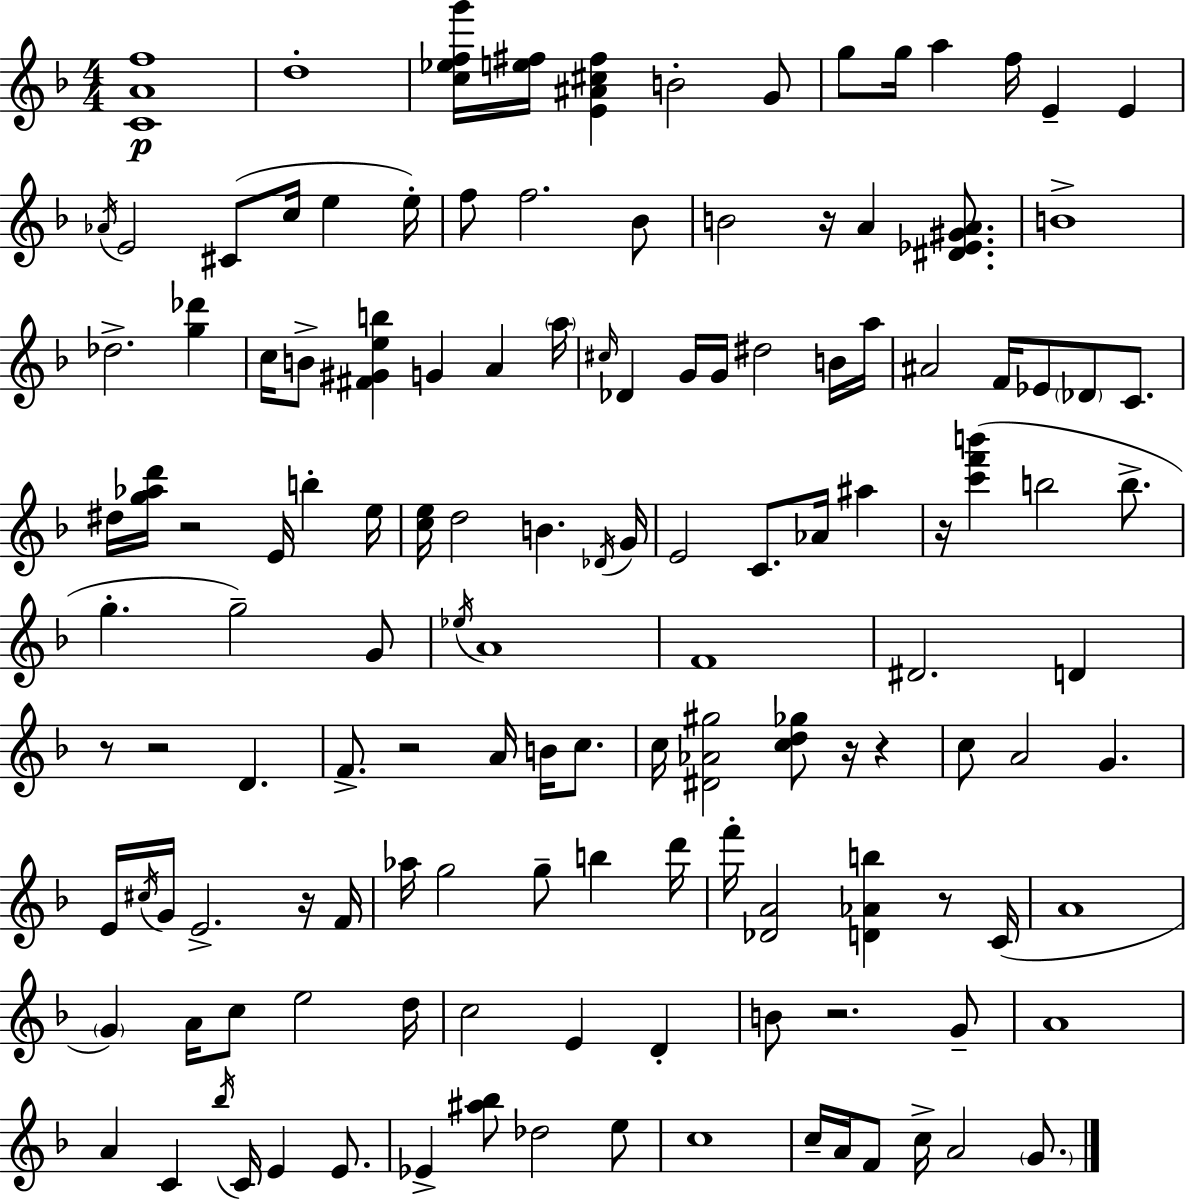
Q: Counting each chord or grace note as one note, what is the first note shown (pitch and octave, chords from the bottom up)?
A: [C4,A4,F5]